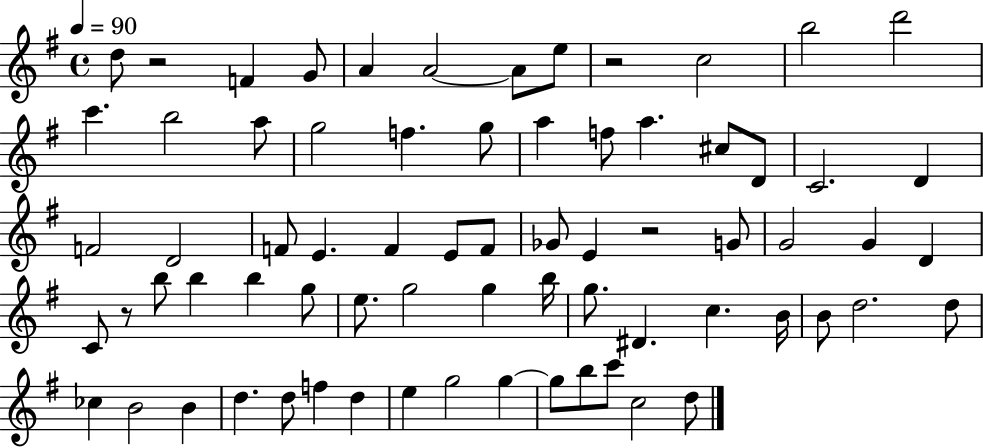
{
  \clef treble
  \time 4/4
  \defaultTimeSignature
  \key g \major
  \tempo 4 = 90
  d''8 r2 f'4 g'8 | a'4 a'2~ a'8 e''8 | r2 c''2 | b''2 d'''2 | \break c'''4. b''2 a''8 | g''2 f''4. g''8 | a''4 f''8 a''4. cis''8 d'8 | c'2. d'4 | \break f'2 d'2 | f'8 e'4. f'4 e'8 f'8 | ges'8 e'4 r2 g'8 | g'2 g'4 d'4 | \break c'8 r8 b''8 b''4 b''4 g''8 | e''8. g''2 g''4 b''16 | g''8. dis'4. c''4. b'16 | b'8 d''2. d''8 | \break ces''4 b'2 b'4 | d''4. d''8 f''4 d''4 | e''4 g''2 g''4~ | g''8 b''8 c'''8 c''2 d''8 | \break \bar "|."
}